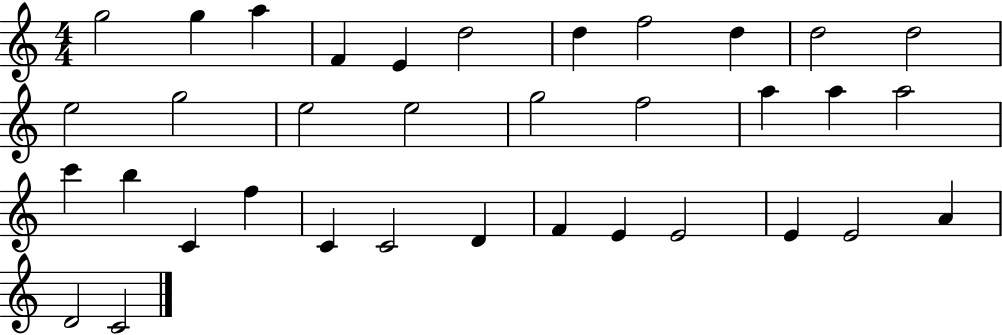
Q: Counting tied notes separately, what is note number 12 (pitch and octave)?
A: E5